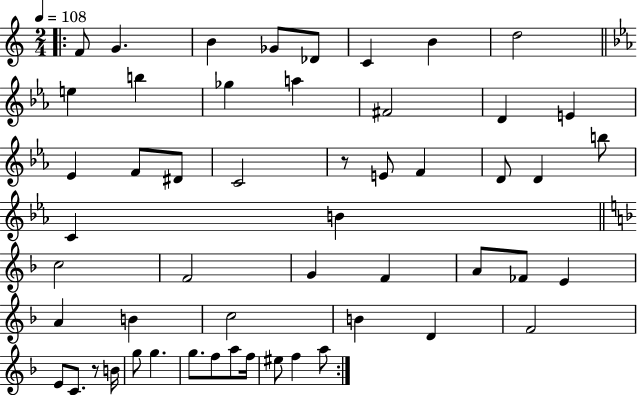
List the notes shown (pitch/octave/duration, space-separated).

F4/e G4/q. B4/q Gb4/e Db4/e C4/q B4/q D5/h E5/q B5/q Gb5/q A5/q F#4/h D4/q E4/q Eb4/q F4/e D#4/e C4/h R/e E4/e F4/q D4/e D4/q B5/e C4/q B4/q C5/h F4/h G4/q F4/q A4/e Fb4/e E4/q A4/q B4/q C5/h B4/q D4/q F4/h E4/e C4/e. R/e B4/s G5/e G5/q. G5/e. F5/e A5/e F5/s E#5/e F5/q A5/e